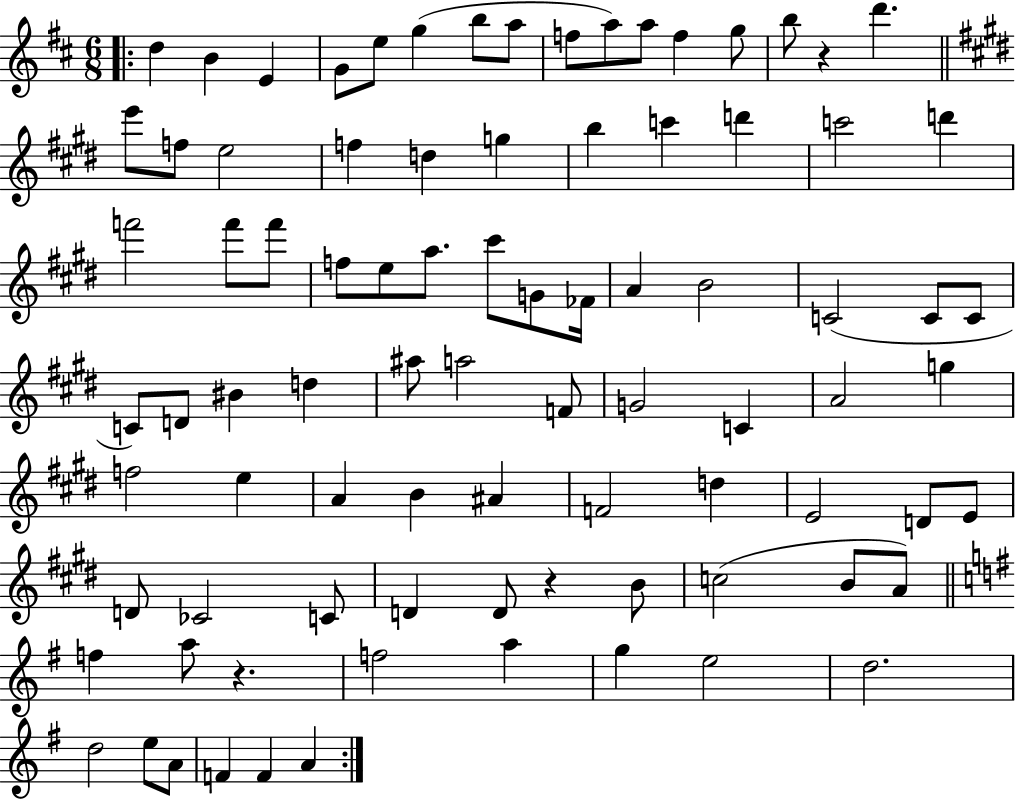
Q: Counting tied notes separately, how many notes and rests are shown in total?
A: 86